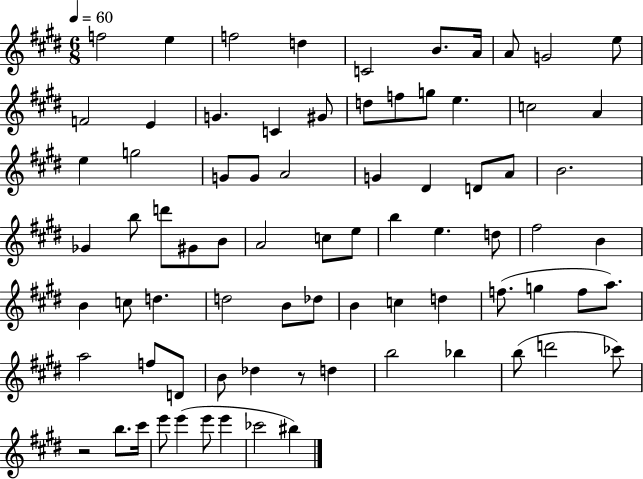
X:1
T:
M:6/8
L:1/8
Q:1/4=60
K:E
=f4 e2 | =f4 =d2 | =C4 B3/2 A/2 | A =G4 e |
=F4 E2 | =G3 =C2 ^G | =d =f =g e3 | =c4 A2 |
e2 =g4 | =G =G A4 | =G2 D2 =D A | B6 |
_G2 b =d' ^G B | A4 =c e | b2 e3 =d | f4 B2 |
B2 =c =d3 | =d4 B _d | B2 =c2 =d2 | (=f3/2 =g2 =f a3/2) |
a4 =f =D | B _d2 z =d2 | b4 _b2 | (b =d'4 _c') |
z4 b3/2 c'/2 | e' (e'2 e' e'2 | _c'4 ^b2) |]